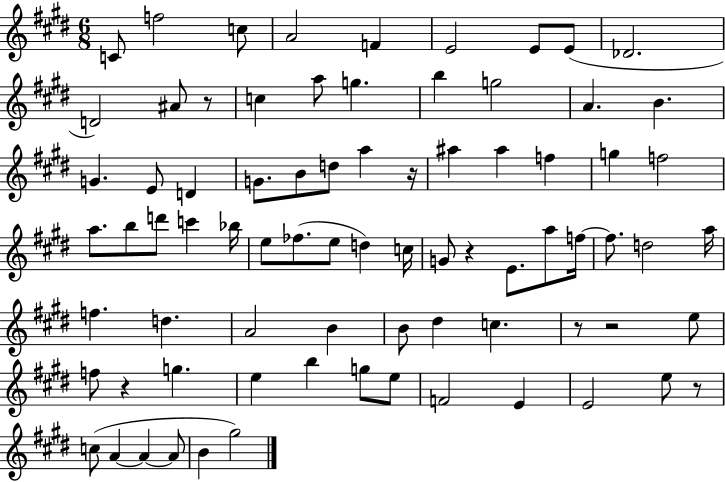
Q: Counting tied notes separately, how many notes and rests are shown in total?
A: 78